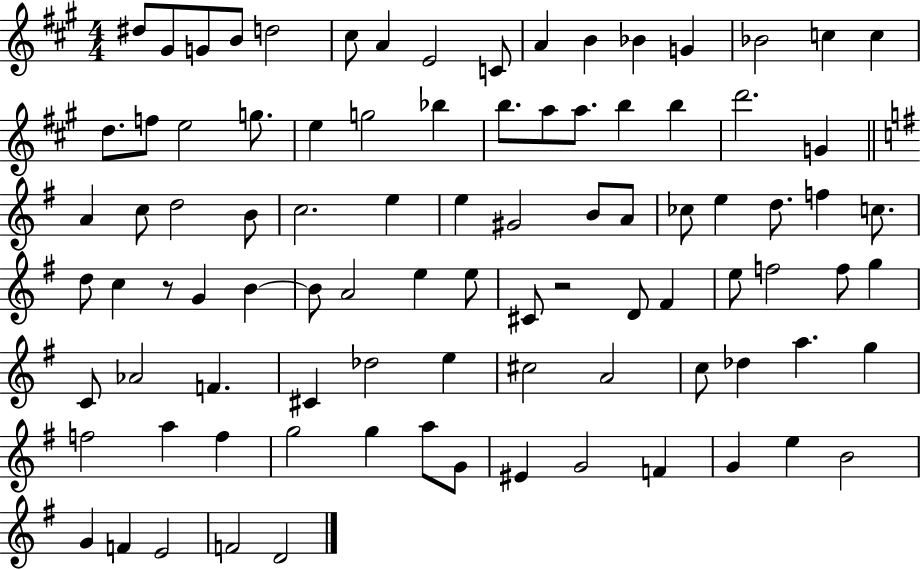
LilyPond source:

{
  \clef treble
  \numericTimeSignature
  \time 4/4
  \key a \major
  dis''8 gis'8 g'8 b'8 d''2 | cis''8 a'4 e'2 c'8 | a'4 b'4 bes'4 g'4 | bes'2 c''4 c''4 | \break d''8. f''8 e''2 g''8. | e''4 g''2 bes''4 | b''8. a''8 a''8. b''4 b''4 | d'''2. g'4 | \break \bar "||" \break \key g \major a'4 c''8 d''2 b'8 | c''2. e''4 | e''4 gis'2 b'8 a'8 | ces''8 e''4 d''8. f''4 c''8. | \break d''8 c''4 r8 g'4 b'4~ | b'8 a'2 e''4 e''8 | cis'8 r2 d'8 fis'4 | e''8 f''2 f''8 g''4 | \break c'8 aes'2 f'4. | cis'4 des''2 e''4 | cis''2 a'2 | c''8 des''4 a''4. g''4 | \break f''2 a''4 f''4 | g''2 g''4 a''8 g'8 | eis'4 g'2 f'4 | g'4 e''4 b'2 | \break g'4 f'4 e'2 | f'2 d'2 | \bar "|."
}